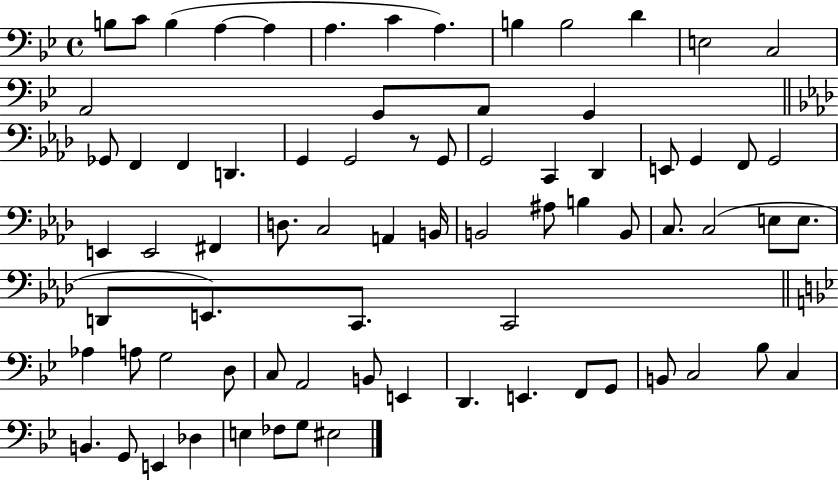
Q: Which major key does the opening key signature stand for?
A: Bb major